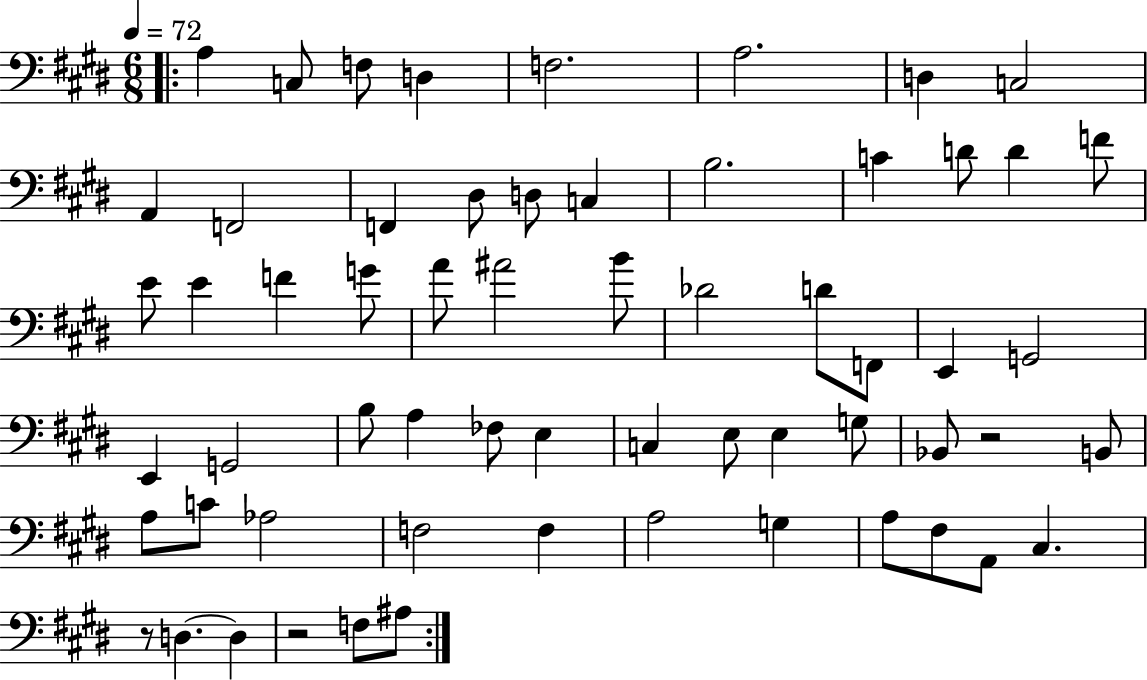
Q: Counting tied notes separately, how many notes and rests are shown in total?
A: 61